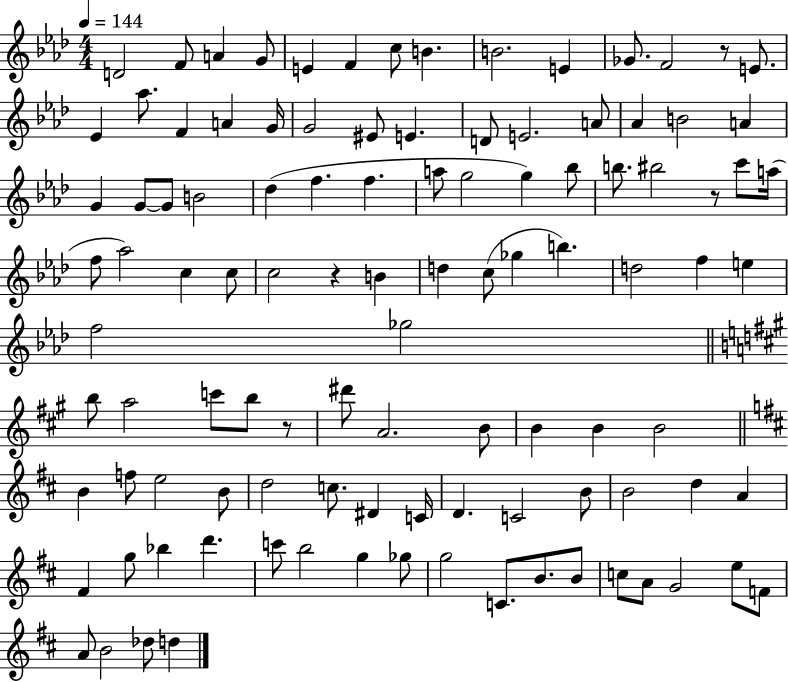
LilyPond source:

{
  \clef treble
  \numericTimeSignature
  \time 4/4
  \key aes \major
  \tempo 4 = 144
  d'2 f'8 a'4 g'8 | e'4 f'4 c''8 b'4. | b'2. e'4 | ges'8. f'2 r8 e'8. | \break ees'4 aes''8. f'4 a'4 g'16 | g'2 eis'8 e'4. | d'8 e'2. a'8 | aes'4 b'2 a'4 | \break g'4 g'8~ g'8 b'2 | des''4( f''4. f''4. | a''8 g''2 g''4) bes''8 | b''8. bis''2 r8 c'''8 a''16( | \break f''8 aes''2) c''4 c''8 | c''2 r4 b'4 | d''4 c''8( ges''4 b''4.) | d''2 f''4 e''4 | \break f''2 ges''2 | \bar "||" \break \key a \major b''8 a''2 c'''8 b''8 r8 | dis'''8 a'2. b'8 | b'4 b'4 b'2 | \bar "||" \break \key b \minor b'4 f''8 e''2 b'8 | d''2 c''8. dis'4 c'16 | d'4. c'2 b'8 | b'2 d''4 a'4 | \break fis'4 g''8 bes''4 d'''4. | c'''8 b''2 g''4 ges''8 | g''2 c'8. b'8. b'8 | c''8 a'8 g'2 e''8 f'8 | \break a'8 b'2 des''8 d''4 | \bar "|."
}